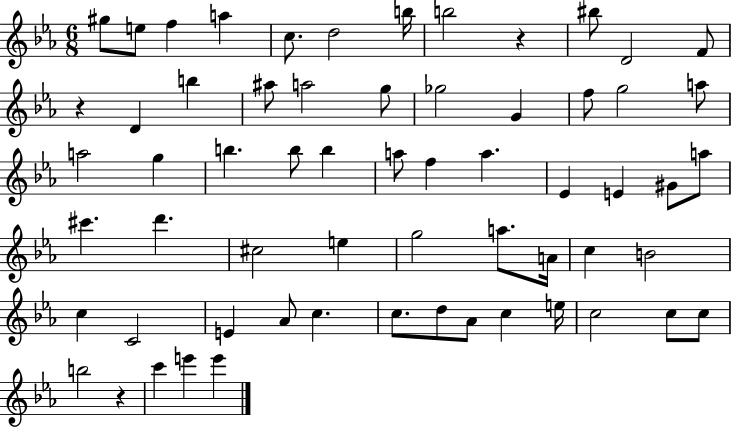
G#5/e E5/e F5/q A5/q C5/e. D5/h B5/s B5/h R/q B#5/e D4/h F4/e R/q D4/q B5/q A#5/e A5/h G5/e Gb5/h G4/q F5/e G5/h A5/e A5/h G5/q B5/q. B5/e B5/q A5/e F5/q A5/q. Eb4/q E4/q G#4/e A5/e C#6/q. D6/q. C#5/h E5/q G5/h A5/e. A4/s C5/q B4/h C5/q C4/h E4/q Ab4/e C5/q. C5/e. D5/e Ab4/e C5/q E5/s C5/h C5/e C5/e B5/h R/q C6/q E6/q E6/q